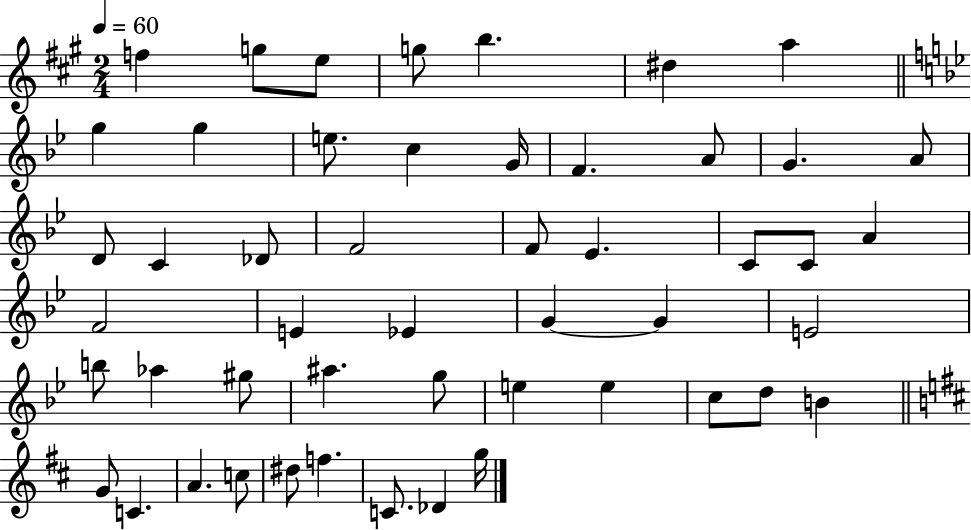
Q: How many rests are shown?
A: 0